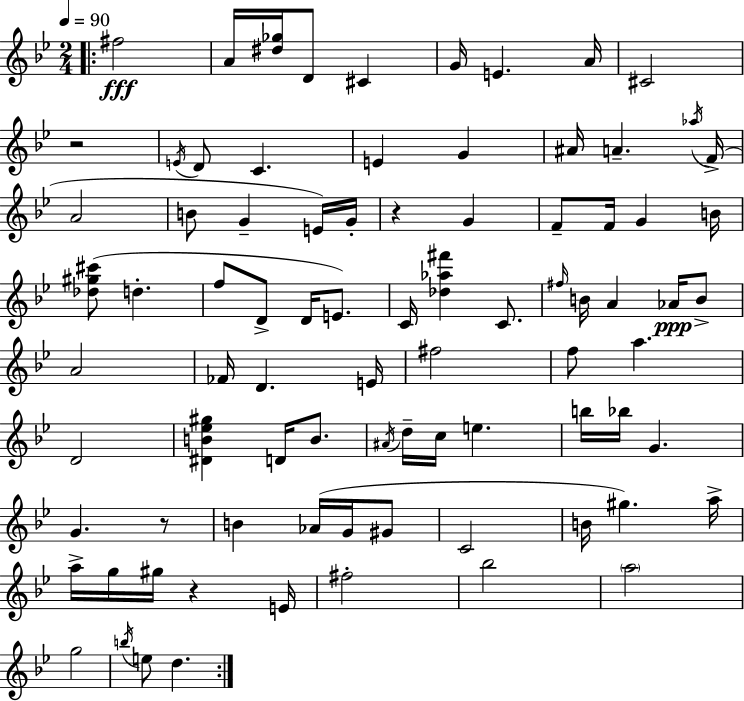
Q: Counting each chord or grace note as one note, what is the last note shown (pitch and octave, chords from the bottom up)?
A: D5